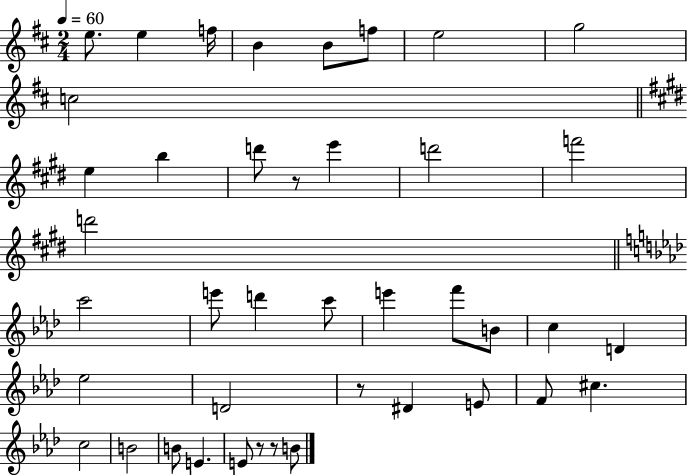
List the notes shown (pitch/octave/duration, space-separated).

E5/e. E5/q F5/s B4/q B4/e F5/e E5/h G5/h C5/h E5/q B5/q D6/e R/e E6/q D6/h F6/h D6/h C6/h E6/e D6/q C6/e E6/q F6/e B4/e C5/q D4/q Eb5/h D4/h R/e D#4/q E4/e F4/e C#5/q. C5/h B4/h B4/e E4/q. E4/e R/e R/e B4/e